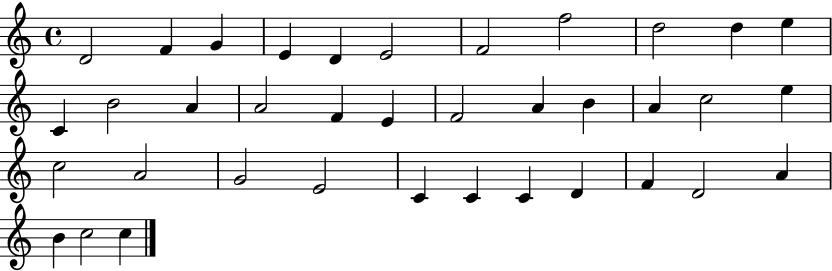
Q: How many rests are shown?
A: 0